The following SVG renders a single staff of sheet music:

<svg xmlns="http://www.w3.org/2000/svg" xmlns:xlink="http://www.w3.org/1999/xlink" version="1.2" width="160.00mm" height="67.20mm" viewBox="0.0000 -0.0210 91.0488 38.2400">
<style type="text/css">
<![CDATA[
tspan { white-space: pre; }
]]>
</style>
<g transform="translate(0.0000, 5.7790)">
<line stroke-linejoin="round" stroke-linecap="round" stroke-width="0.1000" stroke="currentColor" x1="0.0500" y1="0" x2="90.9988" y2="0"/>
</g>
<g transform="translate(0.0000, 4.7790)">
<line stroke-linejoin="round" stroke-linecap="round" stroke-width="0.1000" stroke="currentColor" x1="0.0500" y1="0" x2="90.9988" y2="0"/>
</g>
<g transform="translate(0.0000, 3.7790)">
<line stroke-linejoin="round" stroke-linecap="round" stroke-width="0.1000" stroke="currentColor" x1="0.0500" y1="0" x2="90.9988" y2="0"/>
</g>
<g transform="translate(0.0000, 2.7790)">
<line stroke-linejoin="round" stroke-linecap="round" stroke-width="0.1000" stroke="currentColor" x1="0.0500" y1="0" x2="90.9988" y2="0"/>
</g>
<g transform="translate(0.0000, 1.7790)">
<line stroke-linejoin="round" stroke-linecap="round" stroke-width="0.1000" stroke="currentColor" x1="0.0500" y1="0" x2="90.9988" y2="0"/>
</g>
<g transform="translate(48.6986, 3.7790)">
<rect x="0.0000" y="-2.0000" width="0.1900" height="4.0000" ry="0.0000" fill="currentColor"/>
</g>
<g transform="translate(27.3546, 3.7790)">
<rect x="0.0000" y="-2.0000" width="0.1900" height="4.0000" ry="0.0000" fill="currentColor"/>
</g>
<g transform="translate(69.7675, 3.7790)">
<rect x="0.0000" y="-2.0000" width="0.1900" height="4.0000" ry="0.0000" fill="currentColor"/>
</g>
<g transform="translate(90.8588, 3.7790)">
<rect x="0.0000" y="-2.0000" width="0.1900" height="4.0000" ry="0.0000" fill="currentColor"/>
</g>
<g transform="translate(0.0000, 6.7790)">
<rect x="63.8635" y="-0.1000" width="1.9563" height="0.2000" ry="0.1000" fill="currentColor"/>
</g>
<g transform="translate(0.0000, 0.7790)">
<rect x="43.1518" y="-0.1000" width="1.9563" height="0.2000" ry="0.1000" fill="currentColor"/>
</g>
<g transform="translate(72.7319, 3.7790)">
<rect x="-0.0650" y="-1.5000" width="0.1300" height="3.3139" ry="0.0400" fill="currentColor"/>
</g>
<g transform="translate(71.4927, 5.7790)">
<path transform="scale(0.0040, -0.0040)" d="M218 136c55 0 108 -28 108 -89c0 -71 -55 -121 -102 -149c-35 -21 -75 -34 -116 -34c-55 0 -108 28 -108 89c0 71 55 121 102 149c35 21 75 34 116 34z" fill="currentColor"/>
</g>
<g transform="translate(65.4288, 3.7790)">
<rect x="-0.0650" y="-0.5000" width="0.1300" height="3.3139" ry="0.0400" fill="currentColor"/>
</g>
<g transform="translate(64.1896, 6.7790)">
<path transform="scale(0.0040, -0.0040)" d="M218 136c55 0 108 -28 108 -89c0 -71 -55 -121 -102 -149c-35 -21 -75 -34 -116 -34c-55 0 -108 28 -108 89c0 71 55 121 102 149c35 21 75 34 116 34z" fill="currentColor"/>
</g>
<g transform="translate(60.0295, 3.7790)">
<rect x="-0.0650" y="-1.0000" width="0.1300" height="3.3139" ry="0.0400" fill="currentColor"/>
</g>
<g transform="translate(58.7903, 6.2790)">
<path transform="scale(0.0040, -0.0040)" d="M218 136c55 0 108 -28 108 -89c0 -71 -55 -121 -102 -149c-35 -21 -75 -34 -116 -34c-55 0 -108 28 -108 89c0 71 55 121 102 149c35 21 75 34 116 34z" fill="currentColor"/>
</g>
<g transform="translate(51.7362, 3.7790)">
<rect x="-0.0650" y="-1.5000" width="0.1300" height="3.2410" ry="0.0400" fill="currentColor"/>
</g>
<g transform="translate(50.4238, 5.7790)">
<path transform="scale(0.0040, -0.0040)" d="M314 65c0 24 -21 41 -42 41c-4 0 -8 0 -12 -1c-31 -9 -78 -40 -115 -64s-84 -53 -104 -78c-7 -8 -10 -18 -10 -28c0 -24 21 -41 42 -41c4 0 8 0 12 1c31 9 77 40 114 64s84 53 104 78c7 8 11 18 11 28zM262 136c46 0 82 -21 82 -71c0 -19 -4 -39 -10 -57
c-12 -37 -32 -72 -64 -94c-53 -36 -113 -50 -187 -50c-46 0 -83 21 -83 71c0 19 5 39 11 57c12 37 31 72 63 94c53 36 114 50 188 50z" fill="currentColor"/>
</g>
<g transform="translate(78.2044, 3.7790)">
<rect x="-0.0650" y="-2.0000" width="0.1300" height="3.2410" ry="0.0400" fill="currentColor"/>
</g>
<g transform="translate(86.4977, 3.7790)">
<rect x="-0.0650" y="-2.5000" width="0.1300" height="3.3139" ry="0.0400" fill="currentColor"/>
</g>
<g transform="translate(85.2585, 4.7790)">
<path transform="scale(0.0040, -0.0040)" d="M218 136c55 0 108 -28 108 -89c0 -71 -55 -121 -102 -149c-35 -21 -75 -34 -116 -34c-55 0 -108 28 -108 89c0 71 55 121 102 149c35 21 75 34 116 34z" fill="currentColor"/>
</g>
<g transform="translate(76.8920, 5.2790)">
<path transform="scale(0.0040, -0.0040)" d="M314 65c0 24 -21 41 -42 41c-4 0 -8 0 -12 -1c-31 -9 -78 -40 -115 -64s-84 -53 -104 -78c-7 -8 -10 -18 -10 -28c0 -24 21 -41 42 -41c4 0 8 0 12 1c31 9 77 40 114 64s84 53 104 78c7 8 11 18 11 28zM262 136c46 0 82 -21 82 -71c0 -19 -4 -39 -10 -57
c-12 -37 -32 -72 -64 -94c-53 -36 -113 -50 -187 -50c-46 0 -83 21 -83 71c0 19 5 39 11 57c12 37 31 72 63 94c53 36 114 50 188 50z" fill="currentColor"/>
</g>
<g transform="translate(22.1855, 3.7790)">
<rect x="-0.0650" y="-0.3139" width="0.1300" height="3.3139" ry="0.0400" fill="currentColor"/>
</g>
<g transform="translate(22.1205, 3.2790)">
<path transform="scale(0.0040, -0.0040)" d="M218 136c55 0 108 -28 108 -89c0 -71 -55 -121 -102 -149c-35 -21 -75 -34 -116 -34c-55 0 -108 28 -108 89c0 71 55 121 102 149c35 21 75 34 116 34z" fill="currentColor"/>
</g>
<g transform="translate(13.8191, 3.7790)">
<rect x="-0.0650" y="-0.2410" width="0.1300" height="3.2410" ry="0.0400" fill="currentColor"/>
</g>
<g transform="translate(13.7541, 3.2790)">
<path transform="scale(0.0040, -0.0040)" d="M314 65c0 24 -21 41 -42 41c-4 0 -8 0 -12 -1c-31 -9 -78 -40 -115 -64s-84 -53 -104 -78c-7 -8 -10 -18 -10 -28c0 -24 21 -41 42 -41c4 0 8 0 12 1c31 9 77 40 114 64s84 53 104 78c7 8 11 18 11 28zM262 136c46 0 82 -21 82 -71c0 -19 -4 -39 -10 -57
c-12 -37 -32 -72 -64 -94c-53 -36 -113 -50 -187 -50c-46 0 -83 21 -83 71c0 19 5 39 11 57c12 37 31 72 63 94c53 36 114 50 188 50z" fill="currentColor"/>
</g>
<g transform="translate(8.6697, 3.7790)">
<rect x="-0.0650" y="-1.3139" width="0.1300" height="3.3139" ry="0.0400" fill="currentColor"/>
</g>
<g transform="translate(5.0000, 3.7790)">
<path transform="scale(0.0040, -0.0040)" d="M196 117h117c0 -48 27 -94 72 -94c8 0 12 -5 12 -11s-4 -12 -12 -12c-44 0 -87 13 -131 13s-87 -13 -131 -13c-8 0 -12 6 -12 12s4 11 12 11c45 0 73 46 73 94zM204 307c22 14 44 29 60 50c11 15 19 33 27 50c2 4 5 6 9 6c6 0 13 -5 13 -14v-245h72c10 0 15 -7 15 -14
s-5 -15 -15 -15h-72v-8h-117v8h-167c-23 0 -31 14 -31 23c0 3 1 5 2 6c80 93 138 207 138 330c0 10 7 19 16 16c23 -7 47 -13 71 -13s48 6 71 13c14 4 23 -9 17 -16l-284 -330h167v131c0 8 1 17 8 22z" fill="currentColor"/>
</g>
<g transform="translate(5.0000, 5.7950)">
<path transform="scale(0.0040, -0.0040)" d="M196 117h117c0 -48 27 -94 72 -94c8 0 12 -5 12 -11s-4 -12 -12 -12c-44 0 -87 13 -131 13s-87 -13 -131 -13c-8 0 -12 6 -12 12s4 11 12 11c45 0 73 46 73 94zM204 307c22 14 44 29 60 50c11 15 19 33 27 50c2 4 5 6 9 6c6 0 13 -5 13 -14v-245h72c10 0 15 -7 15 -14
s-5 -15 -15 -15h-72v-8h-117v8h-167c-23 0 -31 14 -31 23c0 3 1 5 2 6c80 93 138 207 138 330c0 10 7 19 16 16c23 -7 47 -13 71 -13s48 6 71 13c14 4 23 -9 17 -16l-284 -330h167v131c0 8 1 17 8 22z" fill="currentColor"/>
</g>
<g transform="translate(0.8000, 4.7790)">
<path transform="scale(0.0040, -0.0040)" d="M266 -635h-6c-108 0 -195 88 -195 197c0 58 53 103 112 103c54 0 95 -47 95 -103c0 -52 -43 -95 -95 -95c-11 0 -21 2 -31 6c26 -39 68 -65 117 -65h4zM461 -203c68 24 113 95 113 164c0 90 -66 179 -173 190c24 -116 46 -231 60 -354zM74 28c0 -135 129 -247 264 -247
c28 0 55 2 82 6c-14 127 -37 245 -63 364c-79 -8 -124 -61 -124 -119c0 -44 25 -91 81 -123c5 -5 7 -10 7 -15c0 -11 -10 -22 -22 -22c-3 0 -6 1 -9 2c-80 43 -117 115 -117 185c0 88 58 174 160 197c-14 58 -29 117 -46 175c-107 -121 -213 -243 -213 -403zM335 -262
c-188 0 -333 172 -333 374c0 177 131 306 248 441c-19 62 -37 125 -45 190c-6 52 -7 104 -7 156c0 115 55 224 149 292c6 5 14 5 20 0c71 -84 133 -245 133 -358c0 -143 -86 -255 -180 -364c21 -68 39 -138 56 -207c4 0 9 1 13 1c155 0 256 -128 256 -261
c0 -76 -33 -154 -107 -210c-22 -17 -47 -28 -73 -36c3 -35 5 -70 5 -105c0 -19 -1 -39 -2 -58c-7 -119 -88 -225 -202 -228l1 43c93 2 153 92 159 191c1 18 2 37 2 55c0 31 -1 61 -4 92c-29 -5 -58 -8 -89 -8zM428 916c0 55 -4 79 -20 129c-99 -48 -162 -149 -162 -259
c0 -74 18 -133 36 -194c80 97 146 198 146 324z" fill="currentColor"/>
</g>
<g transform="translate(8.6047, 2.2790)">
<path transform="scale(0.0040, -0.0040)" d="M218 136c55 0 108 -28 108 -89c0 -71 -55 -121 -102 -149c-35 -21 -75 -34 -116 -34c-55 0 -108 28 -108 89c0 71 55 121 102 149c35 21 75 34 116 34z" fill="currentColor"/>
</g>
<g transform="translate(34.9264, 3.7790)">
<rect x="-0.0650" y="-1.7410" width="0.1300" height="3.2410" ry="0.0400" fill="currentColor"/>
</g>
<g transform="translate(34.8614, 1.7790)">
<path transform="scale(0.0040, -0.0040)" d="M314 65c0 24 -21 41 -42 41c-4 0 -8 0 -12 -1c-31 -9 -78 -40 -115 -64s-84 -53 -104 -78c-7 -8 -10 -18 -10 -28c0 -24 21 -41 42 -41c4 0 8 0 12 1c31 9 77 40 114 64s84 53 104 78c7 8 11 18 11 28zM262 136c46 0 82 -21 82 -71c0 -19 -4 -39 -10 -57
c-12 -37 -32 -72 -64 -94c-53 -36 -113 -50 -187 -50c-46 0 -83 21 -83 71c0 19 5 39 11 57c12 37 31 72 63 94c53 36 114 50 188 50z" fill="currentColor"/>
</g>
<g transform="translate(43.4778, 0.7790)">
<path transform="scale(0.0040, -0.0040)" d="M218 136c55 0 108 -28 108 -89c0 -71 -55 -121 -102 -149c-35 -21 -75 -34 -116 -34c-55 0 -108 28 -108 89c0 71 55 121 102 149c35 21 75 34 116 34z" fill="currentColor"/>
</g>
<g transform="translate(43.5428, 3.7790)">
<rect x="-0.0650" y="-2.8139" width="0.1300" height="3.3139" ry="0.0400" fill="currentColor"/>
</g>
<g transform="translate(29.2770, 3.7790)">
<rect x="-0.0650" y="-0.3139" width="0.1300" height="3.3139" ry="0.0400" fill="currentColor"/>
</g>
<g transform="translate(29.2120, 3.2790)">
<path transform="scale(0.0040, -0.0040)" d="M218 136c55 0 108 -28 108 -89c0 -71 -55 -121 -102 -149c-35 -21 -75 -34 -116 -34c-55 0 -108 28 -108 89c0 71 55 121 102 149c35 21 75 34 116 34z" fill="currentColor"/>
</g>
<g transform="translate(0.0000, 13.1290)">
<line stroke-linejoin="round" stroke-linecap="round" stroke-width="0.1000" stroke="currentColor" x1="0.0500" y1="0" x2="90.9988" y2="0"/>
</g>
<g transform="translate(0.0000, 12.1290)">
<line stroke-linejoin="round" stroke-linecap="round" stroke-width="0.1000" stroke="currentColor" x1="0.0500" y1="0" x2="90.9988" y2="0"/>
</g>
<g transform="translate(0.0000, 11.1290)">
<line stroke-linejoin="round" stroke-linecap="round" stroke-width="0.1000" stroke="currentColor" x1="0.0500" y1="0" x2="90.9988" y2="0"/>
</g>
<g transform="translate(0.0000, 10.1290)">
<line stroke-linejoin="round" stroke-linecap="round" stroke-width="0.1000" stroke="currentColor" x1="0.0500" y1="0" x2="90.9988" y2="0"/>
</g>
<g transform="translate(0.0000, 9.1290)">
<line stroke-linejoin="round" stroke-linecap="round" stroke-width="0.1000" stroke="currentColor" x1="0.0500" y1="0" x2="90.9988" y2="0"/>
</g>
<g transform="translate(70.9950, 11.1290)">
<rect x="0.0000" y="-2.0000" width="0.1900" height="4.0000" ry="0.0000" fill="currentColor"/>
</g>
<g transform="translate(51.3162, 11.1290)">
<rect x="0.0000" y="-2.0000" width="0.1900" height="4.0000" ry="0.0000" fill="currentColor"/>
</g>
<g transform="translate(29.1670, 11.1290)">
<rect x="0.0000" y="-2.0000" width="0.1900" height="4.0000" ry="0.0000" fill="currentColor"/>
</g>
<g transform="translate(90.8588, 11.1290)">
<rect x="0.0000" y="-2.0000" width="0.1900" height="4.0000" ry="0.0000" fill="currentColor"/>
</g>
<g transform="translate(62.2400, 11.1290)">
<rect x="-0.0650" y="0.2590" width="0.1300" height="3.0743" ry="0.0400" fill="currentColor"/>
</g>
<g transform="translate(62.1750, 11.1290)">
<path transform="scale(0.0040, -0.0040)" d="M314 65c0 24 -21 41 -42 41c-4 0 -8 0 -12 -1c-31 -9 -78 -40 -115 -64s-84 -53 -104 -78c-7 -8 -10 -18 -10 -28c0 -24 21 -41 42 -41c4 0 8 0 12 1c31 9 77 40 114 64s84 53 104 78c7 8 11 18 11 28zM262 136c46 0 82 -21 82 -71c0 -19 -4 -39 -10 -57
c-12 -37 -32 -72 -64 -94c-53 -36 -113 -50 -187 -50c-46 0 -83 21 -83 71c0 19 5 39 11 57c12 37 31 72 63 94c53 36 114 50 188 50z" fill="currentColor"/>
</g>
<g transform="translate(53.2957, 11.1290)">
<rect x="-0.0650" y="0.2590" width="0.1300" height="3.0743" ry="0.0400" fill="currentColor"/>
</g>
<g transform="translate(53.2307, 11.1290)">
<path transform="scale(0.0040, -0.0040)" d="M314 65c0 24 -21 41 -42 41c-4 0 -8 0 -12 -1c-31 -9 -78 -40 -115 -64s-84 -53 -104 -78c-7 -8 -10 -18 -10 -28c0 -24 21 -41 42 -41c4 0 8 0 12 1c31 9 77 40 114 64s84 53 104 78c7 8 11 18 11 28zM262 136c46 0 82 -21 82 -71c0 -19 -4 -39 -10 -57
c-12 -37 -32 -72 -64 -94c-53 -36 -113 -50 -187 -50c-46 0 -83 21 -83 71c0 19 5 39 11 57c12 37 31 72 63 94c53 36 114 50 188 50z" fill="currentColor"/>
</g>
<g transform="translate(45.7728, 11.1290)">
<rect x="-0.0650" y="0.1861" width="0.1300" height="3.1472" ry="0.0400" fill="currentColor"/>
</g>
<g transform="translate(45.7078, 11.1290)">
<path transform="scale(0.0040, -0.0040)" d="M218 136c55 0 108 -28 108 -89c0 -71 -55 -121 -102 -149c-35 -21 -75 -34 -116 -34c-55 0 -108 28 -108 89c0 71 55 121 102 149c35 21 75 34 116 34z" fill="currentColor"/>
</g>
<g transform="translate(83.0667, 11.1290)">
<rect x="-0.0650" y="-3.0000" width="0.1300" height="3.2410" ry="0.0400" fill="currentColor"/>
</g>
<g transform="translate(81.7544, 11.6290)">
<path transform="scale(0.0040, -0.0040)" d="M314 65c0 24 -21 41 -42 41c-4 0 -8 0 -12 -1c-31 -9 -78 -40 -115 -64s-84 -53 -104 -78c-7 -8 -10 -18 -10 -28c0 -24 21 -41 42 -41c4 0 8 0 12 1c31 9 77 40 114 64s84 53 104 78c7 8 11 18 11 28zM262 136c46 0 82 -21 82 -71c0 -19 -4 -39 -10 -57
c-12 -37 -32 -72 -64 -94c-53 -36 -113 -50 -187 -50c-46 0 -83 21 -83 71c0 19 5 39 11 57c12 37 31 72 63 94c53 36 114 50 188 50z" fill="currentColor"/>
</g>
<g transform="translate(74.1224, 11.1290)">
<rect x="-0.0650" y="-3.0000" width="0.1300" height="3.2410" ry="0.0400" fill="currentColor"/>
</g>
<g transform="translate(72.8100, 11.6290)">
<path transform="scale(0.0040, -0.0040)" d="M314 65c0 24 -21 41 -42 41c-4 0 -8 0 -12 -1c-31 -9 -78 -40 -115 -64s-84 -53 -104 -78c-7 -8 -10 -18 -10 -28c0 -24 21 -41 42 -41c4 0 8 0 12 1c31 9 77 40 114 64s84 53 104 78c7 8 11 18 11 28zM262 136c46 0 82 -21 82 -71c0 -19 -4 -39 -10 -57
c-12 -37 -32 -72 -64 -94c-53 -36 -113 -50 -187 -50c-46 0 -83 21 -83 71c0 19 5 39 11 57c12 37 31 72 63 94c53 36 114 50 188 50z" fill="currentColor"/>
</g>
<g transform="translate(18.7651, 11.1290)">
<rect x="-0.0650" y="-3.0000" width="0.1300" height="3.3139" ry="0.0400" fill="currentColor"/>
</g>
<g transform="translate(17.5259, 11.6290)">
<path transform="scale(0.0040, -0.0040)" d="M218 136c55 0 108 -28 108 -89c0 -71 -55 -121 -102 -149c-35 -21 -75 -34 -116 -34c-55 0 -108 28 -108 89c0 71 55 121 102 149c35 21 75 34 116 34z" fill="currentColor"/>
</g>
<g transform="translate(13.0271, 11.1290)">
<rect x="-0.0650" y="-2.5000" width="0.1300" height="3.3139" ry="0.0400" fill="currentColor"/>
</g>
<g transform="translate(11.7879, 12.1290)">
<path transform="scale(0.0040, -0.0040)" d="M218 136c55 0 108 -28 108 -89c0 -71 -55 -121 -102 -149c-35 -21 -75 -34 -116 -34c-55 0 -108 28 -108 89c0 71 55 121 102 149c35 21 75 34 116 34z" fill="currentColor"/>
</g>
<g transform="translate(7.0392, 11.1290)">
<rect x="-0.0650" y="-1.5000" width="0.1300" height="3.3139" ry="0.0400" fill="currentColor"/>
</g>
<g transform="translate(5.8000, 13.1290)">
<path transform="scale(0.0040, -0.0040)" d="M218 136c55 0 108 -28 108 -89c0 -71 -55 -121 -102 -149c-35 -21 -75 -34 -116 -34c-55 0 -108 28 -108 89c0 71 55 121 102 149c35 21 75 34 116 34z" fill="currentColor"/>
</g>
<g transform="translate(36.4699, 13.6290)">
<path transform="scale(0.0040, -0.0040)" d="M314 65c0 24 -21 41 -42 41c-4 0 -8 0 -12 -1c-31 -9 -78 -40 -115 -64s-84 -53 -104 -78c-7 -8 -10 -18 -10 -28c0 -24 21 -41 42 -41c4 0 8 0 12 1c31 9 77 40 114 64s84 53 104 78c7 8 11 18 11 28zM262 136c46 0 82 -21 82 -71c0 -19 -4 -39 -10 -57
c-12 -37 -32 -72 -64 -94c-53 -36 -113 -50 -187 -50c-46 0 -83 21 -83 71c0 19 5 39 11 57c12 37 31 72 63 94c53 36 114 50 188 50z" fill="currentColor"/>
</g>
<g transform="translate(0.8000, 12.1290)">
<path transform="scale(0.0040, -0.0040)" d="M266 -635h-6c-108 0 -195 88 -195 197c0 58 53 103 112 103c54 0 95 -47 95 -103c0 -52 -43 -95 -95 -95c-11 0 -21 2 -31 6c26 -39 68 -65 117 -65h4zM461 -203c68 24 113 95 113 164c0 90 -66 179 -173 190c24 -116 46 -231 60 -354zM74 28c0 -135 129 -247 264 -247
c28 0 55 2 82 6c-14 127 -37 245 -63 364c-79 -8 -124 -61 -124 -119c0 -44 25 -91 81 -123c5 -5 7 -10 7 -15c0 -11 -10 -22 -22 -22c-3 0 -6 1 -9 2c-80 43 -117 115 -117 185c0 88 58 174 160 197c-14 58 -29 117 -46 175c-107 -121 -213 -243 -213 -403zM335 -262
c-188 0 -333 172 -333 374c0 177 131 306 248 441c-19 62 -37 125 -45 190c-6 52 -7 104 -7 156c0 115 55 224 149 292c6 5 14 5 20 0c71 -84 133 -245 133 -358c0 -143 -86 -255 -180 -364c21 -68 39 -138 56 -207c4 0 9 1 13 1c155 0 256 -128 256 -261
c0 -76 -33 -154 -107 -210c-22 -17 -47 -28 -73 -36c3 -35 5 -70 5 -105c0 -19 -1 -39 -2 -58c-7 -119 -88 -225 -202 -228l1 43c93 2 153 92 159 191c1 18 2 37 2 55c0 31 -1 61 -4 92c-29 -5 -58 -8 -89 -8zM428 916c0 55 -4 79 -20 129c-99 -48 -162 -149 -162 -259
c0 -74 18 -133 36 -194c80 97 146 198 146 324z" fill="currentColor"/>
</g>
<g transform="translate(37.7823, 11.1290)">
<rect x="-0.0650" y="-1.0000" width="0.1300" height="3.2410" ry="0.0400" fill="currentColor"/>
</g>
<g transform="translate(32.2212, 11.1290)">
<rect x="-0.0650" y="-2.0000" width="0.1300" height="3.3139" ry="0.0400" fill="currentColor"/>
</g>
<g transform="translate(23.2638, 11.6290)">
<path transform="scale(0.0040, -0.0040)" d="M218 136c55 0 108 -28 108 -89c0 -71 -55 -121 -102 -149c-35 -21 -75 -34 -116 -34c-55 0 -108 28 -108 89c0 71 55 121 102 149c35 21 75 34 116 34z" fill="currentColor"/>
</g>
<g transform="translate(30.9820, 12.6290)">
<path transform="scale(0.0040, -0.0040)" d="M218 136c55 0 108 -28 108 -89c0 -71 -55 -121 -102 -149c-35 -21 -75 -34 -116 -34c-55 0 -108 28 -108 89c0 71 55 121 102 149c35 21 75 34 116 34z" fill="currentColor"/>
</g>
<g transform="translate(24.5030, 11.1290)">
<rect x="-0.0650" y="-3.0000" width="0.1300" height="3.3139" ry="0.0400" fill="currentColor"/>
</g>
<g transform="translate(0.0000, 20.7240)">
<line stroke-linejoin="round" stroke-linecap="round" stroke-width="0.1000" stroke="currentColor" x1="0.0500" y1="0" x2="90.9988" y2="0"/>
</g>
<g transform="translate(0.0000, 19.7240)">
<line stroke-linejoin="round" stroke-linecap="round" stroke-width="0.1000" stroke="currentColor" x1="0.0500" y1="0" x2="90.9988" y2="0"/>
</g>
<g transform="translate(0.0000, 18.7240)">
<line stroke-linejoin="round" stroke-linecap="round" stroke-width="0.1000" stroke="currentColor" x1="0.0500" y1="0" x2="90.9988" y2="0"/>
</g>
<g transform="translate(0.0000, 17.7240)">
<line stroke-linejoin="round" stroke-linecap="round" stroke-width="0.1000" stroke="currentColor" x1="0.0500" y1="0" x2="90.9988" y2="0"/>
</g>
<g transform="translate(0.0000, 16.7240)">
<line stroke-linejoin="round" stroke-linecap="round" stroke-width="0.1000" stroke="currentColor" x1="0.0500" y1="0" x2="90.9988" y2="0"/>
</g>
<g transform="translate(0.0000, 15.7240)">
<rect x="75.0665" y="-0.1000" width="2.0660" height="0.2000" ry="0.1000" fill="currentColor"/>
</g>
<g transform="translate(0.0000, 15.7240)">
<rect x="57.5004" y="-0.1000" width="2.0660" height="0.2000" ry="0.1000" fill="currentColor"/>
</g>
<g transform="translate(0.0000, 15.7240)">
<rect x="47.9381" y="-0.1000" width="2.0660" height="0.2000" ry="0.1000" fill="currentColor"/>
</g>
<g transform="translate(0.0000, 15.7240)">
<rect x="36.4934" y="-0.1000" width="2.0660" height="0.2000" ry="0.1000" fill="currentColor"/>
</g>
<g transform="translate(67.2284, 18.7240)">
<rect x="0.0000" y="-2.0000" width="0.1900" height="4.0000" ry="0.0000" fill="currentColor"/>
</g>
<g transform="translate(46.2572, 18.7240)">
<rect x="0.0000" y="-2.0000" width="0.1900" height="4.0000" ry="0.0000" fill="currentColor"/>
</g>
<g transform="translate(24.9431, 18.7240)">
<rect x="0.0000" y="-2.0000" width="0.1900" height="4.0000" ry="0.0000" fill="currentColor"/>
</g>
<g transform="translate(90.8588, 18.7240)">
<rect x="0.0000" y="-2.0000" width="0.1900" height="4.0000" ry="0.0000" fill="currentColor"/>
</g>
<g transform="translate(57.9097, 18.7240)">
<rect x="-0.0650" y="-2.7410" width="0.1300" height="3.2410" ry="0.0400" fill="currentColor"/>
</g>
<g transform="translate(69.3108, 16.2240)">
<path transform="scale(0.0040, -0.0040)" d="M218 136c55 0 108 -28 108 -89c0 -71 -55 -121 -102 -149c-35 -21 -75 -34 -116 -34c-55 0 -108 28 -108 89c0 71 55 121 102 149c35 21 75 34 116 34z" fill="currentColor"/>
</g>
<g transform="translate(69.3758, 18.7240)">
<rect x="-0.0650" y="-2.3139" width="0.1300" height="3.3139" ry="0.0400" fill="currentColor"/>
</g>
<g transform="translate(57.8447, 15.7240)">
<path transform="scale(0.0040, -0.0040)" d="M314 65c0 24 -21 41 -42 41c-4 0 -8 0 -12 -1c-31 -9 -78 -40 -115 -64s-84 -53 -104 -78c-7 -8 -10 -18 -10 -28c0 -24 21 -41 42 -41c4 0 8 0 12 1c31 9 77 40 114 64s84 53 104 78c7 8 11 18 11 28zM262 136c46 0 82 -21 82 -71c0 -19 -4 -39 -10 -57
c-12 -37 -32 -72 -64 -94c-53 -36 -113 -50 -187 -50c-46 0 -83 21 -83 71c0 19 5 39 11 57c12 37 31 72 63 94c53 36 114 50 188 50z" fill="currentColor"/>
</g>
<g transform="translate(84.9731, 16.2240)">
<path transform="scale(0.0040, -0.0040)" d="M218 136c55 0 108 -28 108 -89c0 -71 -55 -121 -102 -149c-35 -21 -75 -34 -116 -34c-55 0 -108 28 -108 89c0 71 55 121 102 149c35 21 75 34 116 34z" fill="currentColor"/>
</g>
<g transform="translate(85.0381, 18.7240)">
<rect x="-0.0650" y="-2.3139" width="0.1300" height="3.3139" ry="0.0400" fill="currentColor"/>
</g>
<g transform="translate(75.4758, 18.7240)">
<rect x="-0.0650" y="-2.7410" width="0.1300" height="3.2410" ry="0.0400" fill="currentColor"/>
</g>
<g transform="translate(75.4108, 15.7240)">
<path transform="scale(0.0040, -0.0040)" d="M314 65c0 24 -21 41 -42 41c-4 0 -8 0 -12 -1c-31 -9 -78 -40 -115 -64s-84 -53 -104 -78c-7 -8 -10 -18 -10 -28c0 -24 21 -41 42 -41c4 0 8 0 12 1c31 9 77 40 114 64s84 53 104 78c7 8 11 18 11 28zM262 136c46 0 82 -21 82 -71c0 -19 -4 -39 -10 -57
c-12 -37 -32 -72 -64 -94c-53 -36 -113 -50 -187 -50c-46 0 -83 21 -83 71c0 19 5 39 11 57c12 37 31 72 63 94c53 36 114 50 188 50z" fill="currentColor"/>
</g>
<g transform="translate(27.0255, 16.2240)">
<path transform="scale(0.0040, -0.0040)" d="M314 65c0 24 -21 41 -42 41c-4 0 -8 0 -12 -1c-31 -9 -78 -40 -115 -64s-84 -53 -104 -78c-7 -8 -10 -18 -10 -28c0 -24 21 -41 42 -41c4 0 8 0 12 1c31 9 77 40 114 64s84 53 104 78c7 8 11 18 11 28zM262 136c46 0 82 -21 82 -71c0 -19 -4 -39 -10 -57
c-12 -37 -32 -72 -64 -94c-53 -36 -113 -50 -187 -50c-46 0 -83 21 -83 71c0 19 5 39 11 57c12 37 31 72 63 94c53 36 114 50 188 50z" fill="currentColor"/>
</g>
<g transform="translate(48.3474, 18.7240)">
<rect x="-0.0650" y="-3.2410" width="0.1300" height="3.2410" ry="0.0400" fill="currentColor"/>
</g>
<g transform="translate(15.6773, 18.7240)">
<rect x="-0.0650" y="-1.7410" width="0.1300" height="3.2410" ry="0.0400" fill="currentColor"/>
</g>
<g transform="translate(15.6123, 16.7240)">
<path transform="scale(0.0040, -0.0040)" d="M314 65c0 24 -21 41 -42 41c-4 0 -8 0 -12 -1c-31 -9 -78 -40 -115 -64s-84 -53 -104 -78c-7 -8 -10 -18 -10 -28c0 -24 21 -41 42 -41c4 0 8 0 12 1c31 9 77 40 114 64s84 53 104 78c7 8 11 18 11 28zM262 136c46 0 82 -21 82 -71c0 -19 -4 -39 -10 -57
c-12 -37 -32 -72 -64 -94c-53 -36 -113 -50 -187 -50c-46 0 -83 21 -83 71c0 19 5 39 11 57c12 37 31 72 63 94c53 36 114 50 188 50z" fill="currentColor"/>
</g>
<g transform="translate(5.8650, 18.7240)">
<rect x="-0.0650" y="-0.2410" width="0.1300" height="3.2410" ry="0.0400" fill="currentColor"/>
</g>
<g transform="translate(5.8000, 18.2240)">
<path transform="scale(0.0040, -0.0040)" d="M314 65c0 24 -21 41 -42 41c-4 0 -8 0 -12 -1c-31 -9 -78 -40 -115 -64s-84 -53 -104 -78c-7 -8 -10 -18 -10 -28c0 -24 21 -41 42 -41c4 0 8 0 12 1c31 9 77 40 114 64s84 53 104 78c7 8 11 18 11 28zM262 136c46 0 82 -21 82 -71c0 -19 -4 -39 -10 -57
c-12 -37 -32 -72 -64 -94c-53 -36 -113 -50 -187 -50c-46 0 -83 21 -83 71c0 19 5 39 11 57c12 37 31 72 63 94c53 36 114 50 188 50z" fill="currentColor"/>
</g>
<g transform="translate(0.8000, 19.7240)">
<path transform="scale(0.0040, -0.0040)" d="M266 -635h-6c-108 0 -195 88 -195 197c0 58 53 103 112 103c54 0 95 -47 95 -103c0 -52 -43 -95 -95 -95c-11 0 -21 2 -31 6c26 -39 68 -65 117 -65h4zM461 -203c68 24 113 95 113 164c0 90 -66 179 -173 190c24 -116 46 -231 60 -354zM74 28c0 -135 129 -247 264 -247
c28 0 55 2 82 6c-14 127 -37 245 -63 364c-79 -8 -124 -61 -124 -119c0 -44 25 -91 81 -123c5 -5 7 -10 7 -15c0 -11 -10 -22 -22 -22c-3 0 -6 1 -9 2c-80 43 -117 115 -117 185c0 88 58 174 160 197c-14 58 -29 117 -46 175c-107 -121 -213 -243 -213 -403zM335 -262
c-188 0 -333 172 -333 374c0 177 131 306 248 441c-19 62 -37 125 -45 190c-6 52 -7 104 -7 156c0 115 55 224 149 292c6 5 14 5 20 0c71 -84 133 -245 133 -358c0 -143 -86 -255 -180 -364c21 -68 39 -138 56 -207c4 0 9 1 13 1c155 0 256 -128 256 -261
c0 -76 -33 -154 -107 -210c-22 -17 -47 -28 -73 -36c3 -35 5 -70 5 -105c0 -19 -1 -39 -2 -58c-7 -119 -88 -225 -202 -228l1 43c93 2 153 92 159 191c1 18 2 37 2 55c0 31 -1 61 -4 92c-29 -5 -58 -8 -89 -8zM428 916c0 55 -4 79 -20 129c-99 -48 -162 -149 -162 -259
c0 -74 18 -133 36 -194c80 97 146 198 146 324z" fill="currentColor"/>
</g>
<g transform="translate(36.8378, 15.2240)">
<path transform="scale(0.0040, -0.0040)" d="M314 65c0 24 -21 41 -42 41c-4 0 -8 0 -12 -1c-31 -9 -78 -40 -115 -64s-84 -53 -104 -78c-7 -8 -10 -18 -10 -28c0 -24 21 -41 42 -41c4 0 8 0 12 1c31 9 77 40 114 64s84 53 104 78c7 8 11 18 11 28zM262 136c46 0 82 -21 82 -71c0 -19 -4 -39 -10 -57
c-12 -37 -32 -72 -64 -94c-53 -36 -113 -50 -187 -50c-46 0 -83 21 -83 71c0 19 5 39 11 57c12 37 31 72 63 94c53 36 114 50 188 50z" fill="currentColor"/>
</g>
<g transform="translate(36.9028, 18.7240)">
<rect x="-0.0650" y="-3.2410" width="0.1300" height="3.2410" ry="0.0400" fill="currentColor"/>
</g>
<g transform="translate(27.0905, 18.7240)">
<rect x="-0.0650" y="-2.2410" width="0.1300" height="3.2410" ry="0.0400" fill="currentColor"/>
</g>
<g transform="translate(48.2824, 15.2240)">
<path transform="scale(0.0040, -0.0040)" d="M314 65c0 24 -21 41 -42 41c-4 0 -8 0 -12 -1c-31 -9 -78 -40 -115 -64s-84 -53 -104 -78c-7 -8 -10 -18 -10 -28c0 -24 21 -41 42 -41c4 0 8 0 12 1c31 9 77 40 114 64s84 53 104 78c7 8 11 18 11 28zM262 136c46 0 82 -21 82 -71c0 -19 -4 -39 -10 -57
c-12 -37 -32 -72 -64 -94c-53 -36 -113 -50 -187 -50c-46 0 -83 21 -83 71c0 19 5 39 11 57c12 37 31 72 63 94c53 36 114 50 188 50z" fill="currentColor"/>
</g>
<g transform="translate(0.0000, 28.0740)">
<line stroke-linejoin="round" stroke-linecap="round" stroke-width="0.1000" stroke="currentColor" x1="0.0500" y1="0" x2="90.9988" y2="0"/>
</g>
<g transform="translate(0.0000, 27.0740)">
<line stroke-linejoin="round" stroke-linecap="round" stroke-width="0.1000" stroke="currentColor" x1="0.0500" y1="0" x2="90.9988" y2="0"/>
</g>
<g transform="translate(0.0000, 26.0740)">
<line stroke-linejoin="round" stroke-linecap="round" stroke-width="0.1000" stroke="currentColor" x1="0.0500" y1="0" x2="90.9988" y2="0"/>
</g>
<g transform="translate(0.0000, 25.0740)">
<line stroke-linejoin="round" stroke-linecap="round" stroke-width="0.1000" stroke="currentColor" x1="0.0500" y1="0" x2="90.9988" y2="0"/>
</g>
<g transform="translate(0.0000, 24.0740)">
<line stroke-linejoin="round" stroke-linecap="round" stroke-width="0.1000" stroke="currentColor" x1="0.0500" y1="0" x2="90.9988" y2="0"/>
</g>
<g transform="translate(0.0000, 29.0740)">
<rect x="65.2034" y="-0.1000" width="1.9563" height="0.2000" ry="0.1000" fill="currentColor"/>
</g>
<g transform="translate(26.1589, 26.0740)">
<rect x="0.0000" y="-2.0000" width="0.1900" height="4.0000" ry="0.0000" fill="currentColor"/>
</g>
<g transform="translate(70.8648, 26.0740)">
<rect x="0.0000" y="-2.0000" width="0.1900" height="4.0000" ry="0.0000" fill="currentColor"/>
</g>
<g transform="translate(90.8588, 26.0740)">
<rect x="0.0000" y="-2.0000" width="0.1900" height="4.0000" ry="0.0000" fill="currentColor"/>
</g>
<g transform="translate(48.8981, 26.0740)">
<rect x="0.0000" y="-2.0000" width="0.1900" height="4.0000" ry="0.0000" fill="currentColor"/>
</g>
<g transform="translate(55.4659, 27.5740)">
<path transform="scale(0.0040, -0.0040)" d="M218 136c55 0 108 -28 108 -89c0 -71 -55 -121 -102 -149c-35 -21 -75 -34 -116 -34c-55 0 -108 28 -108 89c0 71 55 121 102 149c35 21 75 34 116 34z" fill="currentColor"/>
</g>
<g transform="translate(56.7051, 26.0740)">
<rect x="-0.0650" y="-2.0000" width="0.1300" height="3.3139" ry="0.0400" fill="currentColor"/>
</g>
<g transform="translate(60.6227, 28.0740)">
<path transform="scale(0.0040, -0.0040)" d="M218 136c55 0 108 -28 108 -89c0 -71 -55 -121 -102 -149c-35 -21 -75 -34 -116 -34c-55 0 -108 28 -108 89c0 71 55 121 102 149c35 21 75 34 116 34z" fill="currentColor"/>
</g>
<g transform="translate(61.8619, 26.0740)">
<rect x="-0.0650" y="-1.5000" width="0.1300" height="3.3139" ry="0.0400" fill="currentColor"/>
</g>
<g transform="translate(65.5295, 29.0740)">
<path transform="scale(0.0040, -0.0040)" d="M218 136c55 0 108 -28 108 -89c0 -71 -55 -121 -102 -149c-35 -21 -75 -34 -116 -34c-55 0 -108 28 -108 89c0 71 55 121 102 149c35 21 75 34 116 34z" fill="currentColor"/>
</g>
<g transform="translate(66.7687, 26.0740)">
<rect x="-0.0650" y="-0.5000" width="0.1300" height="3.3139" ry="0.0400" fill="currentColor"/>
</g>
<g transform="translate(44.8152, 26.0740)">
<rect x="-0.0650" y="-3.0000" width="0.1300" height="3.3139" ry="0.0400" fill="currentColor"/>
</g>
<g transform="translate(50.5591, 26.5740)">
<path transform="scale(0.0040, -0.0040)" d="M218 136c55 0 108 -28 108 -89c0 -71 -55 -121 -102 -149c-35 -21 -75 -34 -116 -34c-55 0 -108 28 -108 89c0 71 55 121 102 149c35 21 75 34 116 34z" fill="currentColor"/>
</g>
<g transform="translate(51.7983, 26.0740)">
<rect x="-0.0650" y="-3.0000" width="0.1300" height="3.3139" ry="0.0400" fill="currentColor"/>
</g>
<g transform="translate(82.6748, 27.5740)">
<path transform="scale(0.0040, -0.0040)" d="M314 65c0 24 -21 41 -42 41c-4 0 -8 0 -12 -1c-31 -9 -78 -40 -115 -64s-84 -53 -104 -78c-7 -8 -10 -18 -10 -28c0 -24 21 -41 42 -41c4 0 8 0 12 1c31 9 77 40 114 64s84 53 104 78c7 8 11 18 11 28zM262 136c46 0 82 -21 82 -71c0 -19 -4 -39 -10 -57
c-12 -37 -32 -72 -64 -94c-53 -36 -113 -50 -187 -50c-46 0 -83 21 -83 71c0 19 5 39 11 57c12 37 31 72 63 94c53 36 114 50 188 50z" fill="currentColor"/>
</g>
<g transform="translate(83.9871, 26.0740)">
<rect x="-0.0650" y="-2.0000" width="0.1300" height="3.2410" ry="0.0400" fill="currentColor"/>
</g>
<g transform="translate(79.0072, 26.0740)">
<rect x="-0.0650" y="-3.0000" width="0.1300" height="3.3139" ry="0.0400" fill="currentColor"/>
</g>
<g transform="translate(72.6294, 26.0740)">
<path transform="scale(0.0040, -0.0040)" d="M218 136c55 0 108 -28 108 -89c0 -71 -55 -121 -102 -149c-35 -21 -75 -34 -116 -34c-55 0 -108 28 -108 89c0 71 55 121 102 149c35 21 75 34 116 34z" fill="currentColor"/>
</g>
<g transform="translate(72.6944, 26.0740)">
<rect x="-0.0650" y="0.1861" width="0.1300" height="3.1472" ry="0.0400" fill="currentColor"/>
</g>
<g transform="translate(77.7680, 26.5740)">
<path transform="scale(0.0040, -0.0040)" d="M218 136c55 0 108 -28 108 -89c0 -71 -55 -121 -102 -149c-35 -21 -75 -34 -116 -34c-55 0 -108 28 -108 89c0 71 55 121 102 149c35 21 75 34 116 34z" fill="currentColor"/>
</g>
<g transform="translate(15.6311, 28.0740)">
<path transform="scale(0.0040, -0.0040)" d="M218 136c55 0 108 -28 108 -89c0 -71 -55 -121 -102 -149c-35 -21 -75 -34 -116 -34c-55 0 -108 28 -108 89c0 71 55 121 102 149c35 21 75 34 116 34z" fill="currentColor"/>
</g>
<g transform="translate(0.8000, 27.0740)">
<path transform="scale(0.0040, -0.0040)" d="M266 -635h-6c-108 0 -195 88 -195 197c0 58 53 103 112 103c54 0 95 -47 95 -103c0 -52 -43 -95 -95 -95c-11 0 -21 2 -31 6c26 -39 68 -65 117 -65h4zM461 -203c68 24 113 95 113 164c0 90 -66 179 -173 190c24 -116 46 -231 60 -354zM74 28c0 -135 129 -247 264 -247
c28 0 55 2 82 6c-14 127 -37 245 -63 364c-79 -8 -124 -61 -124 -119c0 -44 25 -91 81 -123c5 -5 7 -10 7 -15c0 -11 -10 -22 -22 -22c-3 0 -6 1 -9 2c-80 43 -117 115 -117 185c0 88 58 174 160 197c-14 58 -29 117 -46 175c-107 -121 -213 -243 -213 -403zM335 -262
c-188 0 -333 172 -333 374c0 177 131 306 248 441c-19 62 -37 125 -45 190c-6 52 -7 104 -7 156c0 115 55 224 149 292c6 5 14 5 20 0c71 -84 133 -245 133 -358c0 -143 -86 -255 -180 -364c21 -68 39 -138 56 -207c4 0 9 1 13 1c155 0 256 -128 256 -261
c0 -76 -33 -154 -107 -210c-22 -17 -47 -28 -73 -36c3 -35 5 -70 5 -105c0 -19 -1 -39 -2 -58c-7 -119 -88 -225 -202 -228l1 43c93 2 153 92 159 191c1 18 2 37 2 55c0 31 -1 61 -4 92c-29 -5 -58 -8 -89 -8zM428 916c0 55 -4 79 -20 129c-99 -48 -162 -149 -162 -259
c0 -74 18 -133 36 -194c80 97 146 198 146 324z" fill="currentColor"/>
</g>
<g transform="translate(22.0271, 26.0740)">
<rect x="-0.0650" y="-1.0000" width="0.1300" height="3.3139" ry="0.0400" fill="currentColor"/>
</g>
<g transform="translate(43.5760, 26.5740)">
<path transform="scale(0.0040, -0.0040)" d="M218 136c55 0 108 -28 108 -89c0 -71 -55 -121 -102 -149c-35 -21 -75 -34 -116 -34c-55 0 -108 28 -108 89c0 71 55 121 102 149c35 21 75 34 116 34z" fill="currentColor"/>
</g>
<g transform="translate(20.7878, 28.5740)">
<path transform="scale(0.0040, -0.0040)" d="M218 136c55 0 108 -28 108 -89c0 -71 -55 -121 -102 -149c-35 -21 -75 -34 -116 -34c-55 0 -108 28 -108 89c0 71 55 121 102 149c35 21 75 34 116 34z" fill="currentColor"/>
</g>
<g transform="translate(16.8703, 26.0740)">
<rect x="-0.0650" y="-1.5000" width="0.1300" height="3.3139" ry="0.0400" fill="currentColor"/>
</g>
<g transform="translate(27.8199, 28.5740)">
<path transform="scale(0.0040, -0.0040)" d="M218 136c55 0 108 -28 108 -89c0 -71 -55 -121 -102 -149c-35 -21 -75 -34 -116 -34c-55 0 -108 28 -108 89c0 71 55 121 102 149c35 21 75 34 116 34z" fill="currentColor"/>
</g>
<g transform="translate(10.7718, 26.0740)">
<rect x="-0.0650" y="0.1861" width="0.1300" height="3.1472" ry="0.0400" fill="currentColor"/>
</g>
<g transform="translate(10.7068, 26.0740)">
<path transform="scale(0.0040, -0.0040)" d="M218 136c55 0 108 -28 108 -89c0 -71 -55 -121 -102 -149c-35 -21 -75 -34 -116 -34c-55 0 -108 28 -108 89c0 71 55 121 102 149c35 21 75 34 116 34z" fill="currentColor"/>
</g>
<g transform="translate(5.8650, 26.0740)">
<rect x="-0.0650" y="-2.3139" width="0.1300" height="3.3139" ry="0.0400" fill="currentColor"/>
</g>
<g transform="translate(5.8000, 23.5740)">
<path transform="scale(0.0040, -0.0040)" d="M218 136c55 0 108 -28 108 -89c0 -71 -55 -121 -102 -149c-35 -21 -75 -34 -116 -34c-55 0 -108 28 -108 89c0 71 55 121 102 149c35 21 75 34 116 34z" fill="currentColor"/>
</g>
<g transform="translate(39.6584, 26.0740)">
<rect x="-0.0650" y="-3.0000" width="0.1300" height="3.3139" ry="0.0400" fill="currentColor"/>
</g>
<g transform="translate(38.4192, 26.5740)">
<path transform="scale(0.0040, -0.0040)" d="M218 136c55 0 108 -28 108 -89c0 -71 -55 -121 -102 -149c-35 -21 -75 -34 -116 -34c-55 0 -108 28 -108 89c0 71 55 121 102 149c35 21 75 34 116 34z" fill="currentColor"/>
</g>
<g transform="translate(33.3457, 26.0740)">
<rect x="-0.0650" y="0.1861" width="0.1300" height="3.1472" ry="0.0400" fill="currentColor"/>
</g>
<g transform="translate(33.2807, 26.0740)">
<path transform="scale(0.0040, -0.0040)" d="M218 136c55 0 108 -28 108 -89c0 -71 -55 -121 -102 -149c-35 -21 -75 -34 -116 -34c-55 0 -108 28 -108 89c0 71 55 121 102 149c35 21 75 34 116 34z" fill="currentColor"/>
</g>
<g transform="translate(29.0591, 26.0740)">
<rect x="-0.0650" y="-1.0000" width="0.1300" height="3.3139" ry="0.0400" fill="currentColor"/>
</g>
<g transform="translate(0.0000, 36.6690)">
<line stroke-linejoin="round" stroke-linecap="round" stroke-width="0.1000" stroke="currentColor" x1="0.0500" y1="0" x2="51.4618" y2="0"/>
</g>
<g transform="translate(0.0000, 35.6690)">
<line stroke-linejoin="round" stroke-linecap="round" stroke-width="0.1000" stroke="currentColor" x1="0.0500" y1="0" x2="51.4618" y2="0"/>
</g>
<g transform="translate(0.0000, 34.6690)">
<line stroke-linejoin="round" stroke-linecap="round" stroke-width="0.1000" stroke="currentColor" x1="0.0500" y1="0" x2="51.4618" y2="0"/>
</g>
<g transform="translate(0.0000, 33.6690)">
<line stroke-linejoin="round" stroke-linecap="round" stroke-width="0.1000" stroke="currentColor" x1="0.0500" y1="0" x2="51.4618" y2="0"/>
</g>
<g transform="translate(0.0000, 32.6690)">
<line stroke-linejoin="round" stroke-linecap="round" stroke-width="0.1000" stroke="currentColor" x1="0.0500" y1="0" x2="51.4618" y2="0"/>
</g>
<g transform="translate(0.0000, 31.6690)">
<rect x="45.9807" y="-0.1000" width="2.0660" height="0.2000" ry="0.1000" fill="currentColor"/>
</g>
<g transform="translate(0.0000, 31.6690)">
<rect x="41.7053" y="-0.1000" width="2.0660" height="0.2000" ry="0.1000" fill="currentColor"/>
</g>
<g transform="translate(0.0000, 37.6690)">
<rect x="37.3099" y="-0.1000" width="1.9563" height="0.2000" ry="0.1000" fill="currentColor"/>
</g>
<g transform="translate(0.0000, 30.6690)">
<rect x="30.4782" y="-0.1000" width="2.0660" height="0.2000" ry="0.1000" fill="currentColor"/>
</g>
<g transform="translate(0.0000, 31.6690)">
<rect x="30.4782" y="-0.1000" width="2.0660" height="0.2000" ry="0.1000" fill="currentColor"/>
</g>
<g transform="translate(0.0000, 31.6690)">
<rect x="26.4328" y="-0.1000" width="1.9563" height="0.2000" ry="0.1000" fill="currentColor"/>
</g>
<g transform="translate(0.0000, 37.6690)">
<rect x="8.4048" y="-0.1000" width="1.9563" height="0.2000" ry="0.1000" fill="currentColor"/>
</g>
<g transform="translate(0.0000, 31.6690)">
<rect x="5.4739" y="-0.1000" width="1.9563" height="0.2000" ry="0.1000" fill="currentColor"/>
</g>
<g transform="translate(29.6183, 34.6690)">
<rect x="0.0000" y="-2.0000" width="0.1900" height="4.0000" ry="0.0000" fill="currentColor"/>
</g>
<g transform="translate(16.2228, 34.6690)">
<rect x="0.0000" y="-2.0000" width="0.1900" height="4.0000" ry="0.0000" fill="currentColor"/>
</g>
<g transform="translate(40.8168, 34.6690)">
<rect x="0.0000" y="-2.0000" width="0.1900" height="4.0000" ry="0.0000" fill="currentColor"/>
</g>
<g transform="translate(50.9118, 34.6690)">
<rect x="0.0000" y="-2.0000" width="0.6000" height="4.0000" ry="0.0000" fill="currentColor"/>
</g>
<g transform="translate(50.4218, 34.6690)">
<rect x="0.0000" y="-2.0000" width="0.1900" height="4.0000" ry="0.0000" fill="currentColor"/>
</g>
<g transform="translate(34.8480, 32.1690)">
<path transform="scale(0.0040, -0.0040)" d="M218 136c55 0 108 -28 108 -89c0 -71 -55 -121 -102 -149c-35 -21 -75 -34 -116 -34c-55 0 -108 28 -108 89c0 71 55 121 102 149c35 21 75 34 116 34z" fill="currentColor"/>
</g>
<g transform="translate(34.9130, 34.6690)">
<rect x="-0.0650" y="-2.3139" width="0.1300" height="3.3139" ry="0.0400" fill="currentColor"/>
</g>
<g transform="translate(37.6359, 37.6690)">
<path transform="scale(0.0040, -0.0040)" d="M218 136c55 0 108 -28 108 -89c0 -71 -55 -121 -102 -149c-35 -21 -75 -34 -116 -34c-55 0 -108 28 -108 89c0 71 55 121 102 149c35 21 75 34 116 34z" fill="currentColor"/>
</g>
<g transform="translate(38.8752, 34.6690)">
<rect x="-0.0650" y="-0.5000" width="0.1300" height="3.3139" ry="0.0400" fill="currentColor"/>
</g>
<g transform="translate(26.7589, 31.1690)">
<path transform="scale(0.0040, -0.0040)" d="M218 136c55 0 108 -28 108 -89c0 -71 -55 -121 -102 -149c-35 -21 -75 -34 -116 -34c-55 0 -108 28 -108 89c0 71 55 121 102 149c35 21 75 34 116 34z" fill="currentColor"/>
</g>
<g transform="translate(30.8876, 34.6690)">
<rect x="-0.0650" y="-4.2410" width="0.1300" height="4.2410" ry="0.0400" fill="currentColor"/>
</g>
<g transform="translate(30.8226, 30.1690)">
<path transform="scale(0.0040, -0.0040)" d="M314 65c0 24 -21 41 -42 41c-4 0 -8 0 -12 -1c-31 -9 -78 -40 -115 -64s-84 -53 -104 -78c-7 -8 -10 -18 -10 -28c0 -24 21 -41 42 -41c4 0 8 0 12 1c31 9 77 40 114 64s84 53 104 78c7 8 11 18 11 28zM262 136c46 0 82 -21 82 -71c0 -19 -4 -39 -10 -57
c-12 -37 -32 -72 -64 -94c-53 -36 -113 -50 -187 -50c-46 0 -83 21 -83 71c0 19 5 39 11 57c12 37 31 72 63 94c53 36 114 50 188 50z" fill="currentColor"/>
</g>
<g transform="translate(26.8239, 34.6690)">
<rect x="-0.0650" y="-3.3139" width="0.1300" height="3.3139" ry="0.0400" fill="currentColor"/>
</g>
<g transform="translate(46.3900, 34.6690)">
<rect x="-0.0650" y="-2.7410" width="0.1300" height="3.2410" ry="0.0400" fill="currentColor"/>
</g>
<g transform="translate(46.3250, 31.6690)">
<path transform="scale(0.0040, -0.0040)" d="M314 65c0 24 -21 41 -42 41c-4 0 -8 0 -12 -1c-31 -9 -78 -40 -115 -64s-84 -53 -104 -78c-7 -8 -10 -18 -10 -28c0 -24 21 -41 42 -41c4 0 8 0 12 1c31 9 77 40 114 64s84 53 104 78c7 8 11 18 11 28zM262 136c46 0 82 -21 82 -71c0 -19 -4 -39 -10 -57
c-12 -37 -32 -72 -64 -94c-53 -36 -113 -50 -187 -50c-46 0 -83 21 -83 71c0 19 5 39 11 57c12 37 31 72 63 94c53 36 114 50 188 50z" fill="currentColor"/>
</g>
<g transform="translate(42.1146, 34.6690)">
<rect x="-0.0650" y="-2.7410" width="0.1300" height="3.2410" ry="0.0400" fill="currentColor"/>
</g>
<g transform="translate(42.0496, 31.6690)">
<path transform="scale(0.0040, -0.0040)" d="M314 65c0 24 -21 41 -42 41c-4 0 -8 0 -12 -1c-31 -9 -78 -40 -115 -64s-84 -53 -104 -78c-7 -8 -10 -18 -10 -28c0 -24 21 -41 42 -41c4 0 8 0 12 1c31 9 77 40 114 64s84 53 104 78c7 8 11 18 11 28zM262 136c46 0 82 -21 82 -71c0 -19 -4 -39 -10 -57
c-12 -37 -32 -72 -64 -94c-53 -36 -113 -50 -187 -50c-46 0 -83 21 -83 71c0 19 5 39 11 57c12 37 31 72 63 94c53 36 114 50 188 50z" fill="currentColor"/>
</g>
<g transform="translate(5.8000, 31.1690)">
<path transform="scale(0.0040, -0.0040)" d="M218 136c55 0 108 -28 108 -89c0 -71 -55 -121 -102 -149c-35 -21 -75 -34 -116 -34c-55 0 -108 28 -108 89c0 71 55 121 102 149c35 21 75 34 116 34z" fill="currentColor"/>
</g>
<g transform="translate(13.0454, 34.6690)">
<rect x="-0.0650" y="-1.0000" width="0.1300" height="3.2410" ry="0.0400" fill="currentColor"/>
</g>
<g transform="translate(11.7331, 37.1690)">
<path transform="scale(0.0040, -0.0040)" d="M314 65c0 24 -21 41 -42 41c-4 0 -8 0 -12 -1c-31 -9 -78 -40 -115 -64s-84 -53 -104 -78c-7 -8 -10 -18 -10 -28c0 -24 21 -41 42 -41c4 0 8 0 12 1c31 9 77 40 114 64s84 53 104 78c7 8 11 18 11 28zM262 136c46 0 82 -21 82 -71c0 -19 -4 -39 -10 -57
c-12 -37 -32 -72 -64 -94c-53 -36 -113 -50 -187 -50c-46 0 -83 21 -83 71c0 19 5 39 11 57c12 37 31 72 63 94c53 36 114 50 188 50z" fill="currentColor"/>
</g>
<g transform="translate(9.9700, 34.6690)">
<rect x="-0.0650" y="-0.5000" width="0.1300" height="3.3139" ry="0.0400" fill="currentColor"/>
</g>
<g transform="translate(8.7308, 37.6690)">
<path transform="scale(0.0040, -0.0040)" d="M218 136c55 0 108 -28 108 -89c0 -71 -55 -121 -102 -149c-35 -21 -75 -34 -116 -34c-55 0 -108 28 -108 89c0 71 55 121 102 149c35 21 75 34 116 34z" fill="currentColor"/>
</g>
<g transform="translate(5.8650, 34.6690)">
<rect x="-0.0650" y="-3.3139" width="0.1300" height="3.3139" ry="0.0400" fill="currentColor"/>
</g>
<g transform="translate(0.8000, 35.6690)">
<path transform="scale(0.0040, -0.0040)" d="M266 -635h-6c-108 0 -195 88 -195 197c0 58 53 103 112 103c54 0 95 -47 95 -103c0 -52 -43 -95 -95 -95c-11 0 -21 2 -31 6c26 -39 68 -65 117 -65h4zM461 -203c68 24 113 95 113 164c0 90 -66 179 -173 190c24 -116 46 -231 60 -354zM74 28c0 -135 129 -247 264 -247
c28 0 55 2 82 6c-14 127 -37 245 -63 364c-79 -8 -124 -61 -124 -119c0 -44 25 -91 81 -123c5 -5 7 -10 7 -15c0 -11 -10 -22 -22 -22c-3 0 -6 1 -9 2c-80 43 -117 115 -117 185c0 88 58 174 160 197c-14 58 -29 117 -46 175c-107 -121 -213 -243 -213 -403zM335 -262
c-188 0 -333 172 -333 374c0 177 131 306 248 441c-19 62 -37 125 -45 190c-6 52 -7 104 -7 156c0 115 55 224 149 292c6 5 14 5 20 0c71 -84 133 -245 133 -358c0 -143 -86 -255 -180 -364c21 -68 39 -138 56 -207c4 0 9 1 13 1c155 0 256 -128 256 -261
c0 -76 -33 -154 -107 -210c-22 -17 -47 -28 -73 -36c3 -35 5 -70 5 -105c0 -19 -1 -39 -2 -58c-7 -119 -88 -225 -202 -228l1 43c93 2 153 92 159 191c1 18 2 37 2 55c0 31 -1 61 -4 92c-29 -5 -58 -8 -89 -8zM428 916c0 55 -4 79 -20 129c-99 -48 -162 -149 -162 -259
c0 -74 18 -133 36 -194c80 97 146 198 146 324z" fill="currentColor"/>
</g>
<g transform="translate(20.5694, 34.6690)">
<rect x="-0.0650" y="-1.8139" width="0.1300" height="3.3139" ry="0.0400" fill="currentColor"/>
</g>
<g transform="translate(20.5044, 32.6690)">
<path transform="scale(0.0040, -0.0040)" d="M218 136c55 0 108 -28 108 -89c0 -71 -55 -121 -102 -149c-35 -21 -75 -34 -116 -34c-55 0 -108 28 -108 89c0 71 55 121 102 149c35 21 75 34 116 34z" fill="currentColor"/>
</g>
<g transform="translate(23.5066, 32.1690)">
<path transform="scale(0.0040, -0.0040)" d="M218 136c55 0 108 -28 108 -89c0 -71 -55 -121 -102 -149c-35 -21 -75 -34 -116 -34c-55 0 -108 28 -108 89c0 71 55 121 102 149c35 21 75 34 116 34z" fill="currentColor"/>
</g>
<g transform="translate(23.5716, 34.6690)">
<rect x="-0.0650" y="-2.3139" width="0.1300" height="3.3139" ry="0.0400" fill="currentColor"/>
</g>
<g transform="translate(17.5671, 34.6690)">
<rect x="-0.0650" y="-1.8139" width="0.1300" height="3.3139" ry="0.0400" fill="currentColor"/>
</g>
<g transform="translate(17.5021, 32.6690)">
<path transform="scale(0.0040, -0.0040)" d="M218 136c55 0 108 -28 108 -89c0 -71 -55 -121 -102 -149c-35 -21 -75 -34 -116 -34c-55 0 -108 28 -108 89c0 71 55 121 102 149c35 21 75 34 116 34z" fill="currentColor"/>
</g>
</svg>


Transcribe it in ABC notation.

X:1
T:
M:4/4
L:1/8
K:C
e2 c4 c2 | c2 f4 a2 | E4 D2 C2 | E2 F4 G2 |
E2 G2 A2 A2 | F2 D4 B2 | B4 B4 | A4 A4 |
c4 f4 | g4 b4 | b4 a4 | g2 a4 g2 |
g2 B2 E2 D2 | D2 B2 A2 A2 | A2 F2 E2 C2 | B2 A2 F4 |
b2 C2 D4 | f2 f2 g2 b2 | d'4 g2 C2 | a4 a4 |]